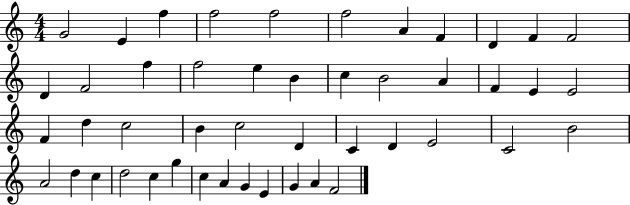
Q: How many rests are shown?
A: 0